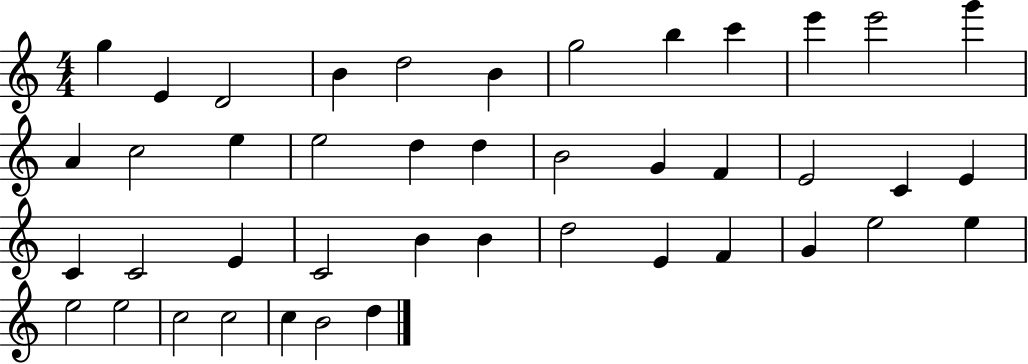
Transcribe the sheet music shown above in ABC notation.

X:1
T:
M:4/4
L:1/8
K:C
g2 E2 D4 | B2 d4 B2 | g4 b2 c'2 | e'2 e'4 g'2 |
A2 c4 e2 | e4 d2 d2 | B4 G2 F2 | E4 C2 E2 |
C2 C4 E2 | C4 B2 B2 | d4 E2 F2 | G2 e4 e2 |
e4 e4 | c4 c4 | c2 B4 d2 |]